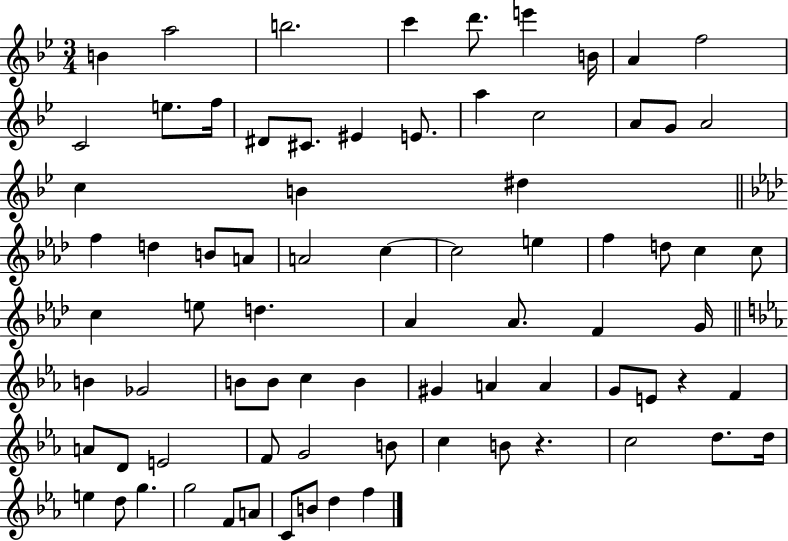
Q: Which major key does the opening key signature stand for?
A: Bb major